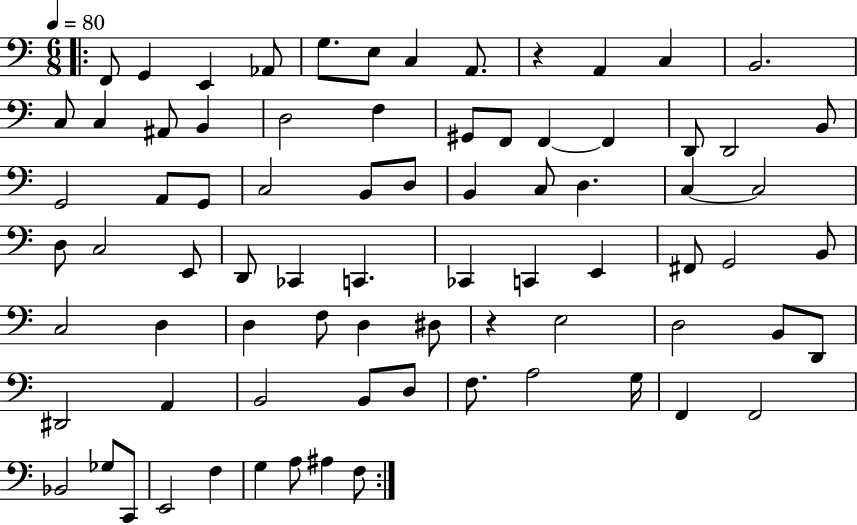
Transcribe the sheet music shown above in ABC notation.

X:1
T:
M:6/8
L:1/8
Q:1/4=80
K:C clef=bass
|: F,, G,,2 E,,2 _A,, | G,3/2 E, C,2 A,,3/2 | z2 A,,2 C,2 | B,,6 |
C, C,2 ^A,, B,,2 | D,4 F,2 | ^G,, F,, F,,2- F,,2 | D,, D,,4 B,, |
G,,4 A,, G,, | C,4 B,, D, | B,,2 C, D,3 | C,2- C,4 |
D, C,4 E,, | D,, _C,,2 =C,,3 | _C,,2 =C,,2 E,,2 | ^F,, G,,4 B,, |
C,4 D,2 | D,2 F, D,2 ^D, | z2 E,4 | D,4 B,, D,, |
^D,,4 A,,2 | B,,4 B,, D, | F,3/2 A,4 G,/2 | F,,2 F,,4 |
_B,,4 _G, C,, | E,,4 F,2 | G,2 A, ^A,2 F, :|